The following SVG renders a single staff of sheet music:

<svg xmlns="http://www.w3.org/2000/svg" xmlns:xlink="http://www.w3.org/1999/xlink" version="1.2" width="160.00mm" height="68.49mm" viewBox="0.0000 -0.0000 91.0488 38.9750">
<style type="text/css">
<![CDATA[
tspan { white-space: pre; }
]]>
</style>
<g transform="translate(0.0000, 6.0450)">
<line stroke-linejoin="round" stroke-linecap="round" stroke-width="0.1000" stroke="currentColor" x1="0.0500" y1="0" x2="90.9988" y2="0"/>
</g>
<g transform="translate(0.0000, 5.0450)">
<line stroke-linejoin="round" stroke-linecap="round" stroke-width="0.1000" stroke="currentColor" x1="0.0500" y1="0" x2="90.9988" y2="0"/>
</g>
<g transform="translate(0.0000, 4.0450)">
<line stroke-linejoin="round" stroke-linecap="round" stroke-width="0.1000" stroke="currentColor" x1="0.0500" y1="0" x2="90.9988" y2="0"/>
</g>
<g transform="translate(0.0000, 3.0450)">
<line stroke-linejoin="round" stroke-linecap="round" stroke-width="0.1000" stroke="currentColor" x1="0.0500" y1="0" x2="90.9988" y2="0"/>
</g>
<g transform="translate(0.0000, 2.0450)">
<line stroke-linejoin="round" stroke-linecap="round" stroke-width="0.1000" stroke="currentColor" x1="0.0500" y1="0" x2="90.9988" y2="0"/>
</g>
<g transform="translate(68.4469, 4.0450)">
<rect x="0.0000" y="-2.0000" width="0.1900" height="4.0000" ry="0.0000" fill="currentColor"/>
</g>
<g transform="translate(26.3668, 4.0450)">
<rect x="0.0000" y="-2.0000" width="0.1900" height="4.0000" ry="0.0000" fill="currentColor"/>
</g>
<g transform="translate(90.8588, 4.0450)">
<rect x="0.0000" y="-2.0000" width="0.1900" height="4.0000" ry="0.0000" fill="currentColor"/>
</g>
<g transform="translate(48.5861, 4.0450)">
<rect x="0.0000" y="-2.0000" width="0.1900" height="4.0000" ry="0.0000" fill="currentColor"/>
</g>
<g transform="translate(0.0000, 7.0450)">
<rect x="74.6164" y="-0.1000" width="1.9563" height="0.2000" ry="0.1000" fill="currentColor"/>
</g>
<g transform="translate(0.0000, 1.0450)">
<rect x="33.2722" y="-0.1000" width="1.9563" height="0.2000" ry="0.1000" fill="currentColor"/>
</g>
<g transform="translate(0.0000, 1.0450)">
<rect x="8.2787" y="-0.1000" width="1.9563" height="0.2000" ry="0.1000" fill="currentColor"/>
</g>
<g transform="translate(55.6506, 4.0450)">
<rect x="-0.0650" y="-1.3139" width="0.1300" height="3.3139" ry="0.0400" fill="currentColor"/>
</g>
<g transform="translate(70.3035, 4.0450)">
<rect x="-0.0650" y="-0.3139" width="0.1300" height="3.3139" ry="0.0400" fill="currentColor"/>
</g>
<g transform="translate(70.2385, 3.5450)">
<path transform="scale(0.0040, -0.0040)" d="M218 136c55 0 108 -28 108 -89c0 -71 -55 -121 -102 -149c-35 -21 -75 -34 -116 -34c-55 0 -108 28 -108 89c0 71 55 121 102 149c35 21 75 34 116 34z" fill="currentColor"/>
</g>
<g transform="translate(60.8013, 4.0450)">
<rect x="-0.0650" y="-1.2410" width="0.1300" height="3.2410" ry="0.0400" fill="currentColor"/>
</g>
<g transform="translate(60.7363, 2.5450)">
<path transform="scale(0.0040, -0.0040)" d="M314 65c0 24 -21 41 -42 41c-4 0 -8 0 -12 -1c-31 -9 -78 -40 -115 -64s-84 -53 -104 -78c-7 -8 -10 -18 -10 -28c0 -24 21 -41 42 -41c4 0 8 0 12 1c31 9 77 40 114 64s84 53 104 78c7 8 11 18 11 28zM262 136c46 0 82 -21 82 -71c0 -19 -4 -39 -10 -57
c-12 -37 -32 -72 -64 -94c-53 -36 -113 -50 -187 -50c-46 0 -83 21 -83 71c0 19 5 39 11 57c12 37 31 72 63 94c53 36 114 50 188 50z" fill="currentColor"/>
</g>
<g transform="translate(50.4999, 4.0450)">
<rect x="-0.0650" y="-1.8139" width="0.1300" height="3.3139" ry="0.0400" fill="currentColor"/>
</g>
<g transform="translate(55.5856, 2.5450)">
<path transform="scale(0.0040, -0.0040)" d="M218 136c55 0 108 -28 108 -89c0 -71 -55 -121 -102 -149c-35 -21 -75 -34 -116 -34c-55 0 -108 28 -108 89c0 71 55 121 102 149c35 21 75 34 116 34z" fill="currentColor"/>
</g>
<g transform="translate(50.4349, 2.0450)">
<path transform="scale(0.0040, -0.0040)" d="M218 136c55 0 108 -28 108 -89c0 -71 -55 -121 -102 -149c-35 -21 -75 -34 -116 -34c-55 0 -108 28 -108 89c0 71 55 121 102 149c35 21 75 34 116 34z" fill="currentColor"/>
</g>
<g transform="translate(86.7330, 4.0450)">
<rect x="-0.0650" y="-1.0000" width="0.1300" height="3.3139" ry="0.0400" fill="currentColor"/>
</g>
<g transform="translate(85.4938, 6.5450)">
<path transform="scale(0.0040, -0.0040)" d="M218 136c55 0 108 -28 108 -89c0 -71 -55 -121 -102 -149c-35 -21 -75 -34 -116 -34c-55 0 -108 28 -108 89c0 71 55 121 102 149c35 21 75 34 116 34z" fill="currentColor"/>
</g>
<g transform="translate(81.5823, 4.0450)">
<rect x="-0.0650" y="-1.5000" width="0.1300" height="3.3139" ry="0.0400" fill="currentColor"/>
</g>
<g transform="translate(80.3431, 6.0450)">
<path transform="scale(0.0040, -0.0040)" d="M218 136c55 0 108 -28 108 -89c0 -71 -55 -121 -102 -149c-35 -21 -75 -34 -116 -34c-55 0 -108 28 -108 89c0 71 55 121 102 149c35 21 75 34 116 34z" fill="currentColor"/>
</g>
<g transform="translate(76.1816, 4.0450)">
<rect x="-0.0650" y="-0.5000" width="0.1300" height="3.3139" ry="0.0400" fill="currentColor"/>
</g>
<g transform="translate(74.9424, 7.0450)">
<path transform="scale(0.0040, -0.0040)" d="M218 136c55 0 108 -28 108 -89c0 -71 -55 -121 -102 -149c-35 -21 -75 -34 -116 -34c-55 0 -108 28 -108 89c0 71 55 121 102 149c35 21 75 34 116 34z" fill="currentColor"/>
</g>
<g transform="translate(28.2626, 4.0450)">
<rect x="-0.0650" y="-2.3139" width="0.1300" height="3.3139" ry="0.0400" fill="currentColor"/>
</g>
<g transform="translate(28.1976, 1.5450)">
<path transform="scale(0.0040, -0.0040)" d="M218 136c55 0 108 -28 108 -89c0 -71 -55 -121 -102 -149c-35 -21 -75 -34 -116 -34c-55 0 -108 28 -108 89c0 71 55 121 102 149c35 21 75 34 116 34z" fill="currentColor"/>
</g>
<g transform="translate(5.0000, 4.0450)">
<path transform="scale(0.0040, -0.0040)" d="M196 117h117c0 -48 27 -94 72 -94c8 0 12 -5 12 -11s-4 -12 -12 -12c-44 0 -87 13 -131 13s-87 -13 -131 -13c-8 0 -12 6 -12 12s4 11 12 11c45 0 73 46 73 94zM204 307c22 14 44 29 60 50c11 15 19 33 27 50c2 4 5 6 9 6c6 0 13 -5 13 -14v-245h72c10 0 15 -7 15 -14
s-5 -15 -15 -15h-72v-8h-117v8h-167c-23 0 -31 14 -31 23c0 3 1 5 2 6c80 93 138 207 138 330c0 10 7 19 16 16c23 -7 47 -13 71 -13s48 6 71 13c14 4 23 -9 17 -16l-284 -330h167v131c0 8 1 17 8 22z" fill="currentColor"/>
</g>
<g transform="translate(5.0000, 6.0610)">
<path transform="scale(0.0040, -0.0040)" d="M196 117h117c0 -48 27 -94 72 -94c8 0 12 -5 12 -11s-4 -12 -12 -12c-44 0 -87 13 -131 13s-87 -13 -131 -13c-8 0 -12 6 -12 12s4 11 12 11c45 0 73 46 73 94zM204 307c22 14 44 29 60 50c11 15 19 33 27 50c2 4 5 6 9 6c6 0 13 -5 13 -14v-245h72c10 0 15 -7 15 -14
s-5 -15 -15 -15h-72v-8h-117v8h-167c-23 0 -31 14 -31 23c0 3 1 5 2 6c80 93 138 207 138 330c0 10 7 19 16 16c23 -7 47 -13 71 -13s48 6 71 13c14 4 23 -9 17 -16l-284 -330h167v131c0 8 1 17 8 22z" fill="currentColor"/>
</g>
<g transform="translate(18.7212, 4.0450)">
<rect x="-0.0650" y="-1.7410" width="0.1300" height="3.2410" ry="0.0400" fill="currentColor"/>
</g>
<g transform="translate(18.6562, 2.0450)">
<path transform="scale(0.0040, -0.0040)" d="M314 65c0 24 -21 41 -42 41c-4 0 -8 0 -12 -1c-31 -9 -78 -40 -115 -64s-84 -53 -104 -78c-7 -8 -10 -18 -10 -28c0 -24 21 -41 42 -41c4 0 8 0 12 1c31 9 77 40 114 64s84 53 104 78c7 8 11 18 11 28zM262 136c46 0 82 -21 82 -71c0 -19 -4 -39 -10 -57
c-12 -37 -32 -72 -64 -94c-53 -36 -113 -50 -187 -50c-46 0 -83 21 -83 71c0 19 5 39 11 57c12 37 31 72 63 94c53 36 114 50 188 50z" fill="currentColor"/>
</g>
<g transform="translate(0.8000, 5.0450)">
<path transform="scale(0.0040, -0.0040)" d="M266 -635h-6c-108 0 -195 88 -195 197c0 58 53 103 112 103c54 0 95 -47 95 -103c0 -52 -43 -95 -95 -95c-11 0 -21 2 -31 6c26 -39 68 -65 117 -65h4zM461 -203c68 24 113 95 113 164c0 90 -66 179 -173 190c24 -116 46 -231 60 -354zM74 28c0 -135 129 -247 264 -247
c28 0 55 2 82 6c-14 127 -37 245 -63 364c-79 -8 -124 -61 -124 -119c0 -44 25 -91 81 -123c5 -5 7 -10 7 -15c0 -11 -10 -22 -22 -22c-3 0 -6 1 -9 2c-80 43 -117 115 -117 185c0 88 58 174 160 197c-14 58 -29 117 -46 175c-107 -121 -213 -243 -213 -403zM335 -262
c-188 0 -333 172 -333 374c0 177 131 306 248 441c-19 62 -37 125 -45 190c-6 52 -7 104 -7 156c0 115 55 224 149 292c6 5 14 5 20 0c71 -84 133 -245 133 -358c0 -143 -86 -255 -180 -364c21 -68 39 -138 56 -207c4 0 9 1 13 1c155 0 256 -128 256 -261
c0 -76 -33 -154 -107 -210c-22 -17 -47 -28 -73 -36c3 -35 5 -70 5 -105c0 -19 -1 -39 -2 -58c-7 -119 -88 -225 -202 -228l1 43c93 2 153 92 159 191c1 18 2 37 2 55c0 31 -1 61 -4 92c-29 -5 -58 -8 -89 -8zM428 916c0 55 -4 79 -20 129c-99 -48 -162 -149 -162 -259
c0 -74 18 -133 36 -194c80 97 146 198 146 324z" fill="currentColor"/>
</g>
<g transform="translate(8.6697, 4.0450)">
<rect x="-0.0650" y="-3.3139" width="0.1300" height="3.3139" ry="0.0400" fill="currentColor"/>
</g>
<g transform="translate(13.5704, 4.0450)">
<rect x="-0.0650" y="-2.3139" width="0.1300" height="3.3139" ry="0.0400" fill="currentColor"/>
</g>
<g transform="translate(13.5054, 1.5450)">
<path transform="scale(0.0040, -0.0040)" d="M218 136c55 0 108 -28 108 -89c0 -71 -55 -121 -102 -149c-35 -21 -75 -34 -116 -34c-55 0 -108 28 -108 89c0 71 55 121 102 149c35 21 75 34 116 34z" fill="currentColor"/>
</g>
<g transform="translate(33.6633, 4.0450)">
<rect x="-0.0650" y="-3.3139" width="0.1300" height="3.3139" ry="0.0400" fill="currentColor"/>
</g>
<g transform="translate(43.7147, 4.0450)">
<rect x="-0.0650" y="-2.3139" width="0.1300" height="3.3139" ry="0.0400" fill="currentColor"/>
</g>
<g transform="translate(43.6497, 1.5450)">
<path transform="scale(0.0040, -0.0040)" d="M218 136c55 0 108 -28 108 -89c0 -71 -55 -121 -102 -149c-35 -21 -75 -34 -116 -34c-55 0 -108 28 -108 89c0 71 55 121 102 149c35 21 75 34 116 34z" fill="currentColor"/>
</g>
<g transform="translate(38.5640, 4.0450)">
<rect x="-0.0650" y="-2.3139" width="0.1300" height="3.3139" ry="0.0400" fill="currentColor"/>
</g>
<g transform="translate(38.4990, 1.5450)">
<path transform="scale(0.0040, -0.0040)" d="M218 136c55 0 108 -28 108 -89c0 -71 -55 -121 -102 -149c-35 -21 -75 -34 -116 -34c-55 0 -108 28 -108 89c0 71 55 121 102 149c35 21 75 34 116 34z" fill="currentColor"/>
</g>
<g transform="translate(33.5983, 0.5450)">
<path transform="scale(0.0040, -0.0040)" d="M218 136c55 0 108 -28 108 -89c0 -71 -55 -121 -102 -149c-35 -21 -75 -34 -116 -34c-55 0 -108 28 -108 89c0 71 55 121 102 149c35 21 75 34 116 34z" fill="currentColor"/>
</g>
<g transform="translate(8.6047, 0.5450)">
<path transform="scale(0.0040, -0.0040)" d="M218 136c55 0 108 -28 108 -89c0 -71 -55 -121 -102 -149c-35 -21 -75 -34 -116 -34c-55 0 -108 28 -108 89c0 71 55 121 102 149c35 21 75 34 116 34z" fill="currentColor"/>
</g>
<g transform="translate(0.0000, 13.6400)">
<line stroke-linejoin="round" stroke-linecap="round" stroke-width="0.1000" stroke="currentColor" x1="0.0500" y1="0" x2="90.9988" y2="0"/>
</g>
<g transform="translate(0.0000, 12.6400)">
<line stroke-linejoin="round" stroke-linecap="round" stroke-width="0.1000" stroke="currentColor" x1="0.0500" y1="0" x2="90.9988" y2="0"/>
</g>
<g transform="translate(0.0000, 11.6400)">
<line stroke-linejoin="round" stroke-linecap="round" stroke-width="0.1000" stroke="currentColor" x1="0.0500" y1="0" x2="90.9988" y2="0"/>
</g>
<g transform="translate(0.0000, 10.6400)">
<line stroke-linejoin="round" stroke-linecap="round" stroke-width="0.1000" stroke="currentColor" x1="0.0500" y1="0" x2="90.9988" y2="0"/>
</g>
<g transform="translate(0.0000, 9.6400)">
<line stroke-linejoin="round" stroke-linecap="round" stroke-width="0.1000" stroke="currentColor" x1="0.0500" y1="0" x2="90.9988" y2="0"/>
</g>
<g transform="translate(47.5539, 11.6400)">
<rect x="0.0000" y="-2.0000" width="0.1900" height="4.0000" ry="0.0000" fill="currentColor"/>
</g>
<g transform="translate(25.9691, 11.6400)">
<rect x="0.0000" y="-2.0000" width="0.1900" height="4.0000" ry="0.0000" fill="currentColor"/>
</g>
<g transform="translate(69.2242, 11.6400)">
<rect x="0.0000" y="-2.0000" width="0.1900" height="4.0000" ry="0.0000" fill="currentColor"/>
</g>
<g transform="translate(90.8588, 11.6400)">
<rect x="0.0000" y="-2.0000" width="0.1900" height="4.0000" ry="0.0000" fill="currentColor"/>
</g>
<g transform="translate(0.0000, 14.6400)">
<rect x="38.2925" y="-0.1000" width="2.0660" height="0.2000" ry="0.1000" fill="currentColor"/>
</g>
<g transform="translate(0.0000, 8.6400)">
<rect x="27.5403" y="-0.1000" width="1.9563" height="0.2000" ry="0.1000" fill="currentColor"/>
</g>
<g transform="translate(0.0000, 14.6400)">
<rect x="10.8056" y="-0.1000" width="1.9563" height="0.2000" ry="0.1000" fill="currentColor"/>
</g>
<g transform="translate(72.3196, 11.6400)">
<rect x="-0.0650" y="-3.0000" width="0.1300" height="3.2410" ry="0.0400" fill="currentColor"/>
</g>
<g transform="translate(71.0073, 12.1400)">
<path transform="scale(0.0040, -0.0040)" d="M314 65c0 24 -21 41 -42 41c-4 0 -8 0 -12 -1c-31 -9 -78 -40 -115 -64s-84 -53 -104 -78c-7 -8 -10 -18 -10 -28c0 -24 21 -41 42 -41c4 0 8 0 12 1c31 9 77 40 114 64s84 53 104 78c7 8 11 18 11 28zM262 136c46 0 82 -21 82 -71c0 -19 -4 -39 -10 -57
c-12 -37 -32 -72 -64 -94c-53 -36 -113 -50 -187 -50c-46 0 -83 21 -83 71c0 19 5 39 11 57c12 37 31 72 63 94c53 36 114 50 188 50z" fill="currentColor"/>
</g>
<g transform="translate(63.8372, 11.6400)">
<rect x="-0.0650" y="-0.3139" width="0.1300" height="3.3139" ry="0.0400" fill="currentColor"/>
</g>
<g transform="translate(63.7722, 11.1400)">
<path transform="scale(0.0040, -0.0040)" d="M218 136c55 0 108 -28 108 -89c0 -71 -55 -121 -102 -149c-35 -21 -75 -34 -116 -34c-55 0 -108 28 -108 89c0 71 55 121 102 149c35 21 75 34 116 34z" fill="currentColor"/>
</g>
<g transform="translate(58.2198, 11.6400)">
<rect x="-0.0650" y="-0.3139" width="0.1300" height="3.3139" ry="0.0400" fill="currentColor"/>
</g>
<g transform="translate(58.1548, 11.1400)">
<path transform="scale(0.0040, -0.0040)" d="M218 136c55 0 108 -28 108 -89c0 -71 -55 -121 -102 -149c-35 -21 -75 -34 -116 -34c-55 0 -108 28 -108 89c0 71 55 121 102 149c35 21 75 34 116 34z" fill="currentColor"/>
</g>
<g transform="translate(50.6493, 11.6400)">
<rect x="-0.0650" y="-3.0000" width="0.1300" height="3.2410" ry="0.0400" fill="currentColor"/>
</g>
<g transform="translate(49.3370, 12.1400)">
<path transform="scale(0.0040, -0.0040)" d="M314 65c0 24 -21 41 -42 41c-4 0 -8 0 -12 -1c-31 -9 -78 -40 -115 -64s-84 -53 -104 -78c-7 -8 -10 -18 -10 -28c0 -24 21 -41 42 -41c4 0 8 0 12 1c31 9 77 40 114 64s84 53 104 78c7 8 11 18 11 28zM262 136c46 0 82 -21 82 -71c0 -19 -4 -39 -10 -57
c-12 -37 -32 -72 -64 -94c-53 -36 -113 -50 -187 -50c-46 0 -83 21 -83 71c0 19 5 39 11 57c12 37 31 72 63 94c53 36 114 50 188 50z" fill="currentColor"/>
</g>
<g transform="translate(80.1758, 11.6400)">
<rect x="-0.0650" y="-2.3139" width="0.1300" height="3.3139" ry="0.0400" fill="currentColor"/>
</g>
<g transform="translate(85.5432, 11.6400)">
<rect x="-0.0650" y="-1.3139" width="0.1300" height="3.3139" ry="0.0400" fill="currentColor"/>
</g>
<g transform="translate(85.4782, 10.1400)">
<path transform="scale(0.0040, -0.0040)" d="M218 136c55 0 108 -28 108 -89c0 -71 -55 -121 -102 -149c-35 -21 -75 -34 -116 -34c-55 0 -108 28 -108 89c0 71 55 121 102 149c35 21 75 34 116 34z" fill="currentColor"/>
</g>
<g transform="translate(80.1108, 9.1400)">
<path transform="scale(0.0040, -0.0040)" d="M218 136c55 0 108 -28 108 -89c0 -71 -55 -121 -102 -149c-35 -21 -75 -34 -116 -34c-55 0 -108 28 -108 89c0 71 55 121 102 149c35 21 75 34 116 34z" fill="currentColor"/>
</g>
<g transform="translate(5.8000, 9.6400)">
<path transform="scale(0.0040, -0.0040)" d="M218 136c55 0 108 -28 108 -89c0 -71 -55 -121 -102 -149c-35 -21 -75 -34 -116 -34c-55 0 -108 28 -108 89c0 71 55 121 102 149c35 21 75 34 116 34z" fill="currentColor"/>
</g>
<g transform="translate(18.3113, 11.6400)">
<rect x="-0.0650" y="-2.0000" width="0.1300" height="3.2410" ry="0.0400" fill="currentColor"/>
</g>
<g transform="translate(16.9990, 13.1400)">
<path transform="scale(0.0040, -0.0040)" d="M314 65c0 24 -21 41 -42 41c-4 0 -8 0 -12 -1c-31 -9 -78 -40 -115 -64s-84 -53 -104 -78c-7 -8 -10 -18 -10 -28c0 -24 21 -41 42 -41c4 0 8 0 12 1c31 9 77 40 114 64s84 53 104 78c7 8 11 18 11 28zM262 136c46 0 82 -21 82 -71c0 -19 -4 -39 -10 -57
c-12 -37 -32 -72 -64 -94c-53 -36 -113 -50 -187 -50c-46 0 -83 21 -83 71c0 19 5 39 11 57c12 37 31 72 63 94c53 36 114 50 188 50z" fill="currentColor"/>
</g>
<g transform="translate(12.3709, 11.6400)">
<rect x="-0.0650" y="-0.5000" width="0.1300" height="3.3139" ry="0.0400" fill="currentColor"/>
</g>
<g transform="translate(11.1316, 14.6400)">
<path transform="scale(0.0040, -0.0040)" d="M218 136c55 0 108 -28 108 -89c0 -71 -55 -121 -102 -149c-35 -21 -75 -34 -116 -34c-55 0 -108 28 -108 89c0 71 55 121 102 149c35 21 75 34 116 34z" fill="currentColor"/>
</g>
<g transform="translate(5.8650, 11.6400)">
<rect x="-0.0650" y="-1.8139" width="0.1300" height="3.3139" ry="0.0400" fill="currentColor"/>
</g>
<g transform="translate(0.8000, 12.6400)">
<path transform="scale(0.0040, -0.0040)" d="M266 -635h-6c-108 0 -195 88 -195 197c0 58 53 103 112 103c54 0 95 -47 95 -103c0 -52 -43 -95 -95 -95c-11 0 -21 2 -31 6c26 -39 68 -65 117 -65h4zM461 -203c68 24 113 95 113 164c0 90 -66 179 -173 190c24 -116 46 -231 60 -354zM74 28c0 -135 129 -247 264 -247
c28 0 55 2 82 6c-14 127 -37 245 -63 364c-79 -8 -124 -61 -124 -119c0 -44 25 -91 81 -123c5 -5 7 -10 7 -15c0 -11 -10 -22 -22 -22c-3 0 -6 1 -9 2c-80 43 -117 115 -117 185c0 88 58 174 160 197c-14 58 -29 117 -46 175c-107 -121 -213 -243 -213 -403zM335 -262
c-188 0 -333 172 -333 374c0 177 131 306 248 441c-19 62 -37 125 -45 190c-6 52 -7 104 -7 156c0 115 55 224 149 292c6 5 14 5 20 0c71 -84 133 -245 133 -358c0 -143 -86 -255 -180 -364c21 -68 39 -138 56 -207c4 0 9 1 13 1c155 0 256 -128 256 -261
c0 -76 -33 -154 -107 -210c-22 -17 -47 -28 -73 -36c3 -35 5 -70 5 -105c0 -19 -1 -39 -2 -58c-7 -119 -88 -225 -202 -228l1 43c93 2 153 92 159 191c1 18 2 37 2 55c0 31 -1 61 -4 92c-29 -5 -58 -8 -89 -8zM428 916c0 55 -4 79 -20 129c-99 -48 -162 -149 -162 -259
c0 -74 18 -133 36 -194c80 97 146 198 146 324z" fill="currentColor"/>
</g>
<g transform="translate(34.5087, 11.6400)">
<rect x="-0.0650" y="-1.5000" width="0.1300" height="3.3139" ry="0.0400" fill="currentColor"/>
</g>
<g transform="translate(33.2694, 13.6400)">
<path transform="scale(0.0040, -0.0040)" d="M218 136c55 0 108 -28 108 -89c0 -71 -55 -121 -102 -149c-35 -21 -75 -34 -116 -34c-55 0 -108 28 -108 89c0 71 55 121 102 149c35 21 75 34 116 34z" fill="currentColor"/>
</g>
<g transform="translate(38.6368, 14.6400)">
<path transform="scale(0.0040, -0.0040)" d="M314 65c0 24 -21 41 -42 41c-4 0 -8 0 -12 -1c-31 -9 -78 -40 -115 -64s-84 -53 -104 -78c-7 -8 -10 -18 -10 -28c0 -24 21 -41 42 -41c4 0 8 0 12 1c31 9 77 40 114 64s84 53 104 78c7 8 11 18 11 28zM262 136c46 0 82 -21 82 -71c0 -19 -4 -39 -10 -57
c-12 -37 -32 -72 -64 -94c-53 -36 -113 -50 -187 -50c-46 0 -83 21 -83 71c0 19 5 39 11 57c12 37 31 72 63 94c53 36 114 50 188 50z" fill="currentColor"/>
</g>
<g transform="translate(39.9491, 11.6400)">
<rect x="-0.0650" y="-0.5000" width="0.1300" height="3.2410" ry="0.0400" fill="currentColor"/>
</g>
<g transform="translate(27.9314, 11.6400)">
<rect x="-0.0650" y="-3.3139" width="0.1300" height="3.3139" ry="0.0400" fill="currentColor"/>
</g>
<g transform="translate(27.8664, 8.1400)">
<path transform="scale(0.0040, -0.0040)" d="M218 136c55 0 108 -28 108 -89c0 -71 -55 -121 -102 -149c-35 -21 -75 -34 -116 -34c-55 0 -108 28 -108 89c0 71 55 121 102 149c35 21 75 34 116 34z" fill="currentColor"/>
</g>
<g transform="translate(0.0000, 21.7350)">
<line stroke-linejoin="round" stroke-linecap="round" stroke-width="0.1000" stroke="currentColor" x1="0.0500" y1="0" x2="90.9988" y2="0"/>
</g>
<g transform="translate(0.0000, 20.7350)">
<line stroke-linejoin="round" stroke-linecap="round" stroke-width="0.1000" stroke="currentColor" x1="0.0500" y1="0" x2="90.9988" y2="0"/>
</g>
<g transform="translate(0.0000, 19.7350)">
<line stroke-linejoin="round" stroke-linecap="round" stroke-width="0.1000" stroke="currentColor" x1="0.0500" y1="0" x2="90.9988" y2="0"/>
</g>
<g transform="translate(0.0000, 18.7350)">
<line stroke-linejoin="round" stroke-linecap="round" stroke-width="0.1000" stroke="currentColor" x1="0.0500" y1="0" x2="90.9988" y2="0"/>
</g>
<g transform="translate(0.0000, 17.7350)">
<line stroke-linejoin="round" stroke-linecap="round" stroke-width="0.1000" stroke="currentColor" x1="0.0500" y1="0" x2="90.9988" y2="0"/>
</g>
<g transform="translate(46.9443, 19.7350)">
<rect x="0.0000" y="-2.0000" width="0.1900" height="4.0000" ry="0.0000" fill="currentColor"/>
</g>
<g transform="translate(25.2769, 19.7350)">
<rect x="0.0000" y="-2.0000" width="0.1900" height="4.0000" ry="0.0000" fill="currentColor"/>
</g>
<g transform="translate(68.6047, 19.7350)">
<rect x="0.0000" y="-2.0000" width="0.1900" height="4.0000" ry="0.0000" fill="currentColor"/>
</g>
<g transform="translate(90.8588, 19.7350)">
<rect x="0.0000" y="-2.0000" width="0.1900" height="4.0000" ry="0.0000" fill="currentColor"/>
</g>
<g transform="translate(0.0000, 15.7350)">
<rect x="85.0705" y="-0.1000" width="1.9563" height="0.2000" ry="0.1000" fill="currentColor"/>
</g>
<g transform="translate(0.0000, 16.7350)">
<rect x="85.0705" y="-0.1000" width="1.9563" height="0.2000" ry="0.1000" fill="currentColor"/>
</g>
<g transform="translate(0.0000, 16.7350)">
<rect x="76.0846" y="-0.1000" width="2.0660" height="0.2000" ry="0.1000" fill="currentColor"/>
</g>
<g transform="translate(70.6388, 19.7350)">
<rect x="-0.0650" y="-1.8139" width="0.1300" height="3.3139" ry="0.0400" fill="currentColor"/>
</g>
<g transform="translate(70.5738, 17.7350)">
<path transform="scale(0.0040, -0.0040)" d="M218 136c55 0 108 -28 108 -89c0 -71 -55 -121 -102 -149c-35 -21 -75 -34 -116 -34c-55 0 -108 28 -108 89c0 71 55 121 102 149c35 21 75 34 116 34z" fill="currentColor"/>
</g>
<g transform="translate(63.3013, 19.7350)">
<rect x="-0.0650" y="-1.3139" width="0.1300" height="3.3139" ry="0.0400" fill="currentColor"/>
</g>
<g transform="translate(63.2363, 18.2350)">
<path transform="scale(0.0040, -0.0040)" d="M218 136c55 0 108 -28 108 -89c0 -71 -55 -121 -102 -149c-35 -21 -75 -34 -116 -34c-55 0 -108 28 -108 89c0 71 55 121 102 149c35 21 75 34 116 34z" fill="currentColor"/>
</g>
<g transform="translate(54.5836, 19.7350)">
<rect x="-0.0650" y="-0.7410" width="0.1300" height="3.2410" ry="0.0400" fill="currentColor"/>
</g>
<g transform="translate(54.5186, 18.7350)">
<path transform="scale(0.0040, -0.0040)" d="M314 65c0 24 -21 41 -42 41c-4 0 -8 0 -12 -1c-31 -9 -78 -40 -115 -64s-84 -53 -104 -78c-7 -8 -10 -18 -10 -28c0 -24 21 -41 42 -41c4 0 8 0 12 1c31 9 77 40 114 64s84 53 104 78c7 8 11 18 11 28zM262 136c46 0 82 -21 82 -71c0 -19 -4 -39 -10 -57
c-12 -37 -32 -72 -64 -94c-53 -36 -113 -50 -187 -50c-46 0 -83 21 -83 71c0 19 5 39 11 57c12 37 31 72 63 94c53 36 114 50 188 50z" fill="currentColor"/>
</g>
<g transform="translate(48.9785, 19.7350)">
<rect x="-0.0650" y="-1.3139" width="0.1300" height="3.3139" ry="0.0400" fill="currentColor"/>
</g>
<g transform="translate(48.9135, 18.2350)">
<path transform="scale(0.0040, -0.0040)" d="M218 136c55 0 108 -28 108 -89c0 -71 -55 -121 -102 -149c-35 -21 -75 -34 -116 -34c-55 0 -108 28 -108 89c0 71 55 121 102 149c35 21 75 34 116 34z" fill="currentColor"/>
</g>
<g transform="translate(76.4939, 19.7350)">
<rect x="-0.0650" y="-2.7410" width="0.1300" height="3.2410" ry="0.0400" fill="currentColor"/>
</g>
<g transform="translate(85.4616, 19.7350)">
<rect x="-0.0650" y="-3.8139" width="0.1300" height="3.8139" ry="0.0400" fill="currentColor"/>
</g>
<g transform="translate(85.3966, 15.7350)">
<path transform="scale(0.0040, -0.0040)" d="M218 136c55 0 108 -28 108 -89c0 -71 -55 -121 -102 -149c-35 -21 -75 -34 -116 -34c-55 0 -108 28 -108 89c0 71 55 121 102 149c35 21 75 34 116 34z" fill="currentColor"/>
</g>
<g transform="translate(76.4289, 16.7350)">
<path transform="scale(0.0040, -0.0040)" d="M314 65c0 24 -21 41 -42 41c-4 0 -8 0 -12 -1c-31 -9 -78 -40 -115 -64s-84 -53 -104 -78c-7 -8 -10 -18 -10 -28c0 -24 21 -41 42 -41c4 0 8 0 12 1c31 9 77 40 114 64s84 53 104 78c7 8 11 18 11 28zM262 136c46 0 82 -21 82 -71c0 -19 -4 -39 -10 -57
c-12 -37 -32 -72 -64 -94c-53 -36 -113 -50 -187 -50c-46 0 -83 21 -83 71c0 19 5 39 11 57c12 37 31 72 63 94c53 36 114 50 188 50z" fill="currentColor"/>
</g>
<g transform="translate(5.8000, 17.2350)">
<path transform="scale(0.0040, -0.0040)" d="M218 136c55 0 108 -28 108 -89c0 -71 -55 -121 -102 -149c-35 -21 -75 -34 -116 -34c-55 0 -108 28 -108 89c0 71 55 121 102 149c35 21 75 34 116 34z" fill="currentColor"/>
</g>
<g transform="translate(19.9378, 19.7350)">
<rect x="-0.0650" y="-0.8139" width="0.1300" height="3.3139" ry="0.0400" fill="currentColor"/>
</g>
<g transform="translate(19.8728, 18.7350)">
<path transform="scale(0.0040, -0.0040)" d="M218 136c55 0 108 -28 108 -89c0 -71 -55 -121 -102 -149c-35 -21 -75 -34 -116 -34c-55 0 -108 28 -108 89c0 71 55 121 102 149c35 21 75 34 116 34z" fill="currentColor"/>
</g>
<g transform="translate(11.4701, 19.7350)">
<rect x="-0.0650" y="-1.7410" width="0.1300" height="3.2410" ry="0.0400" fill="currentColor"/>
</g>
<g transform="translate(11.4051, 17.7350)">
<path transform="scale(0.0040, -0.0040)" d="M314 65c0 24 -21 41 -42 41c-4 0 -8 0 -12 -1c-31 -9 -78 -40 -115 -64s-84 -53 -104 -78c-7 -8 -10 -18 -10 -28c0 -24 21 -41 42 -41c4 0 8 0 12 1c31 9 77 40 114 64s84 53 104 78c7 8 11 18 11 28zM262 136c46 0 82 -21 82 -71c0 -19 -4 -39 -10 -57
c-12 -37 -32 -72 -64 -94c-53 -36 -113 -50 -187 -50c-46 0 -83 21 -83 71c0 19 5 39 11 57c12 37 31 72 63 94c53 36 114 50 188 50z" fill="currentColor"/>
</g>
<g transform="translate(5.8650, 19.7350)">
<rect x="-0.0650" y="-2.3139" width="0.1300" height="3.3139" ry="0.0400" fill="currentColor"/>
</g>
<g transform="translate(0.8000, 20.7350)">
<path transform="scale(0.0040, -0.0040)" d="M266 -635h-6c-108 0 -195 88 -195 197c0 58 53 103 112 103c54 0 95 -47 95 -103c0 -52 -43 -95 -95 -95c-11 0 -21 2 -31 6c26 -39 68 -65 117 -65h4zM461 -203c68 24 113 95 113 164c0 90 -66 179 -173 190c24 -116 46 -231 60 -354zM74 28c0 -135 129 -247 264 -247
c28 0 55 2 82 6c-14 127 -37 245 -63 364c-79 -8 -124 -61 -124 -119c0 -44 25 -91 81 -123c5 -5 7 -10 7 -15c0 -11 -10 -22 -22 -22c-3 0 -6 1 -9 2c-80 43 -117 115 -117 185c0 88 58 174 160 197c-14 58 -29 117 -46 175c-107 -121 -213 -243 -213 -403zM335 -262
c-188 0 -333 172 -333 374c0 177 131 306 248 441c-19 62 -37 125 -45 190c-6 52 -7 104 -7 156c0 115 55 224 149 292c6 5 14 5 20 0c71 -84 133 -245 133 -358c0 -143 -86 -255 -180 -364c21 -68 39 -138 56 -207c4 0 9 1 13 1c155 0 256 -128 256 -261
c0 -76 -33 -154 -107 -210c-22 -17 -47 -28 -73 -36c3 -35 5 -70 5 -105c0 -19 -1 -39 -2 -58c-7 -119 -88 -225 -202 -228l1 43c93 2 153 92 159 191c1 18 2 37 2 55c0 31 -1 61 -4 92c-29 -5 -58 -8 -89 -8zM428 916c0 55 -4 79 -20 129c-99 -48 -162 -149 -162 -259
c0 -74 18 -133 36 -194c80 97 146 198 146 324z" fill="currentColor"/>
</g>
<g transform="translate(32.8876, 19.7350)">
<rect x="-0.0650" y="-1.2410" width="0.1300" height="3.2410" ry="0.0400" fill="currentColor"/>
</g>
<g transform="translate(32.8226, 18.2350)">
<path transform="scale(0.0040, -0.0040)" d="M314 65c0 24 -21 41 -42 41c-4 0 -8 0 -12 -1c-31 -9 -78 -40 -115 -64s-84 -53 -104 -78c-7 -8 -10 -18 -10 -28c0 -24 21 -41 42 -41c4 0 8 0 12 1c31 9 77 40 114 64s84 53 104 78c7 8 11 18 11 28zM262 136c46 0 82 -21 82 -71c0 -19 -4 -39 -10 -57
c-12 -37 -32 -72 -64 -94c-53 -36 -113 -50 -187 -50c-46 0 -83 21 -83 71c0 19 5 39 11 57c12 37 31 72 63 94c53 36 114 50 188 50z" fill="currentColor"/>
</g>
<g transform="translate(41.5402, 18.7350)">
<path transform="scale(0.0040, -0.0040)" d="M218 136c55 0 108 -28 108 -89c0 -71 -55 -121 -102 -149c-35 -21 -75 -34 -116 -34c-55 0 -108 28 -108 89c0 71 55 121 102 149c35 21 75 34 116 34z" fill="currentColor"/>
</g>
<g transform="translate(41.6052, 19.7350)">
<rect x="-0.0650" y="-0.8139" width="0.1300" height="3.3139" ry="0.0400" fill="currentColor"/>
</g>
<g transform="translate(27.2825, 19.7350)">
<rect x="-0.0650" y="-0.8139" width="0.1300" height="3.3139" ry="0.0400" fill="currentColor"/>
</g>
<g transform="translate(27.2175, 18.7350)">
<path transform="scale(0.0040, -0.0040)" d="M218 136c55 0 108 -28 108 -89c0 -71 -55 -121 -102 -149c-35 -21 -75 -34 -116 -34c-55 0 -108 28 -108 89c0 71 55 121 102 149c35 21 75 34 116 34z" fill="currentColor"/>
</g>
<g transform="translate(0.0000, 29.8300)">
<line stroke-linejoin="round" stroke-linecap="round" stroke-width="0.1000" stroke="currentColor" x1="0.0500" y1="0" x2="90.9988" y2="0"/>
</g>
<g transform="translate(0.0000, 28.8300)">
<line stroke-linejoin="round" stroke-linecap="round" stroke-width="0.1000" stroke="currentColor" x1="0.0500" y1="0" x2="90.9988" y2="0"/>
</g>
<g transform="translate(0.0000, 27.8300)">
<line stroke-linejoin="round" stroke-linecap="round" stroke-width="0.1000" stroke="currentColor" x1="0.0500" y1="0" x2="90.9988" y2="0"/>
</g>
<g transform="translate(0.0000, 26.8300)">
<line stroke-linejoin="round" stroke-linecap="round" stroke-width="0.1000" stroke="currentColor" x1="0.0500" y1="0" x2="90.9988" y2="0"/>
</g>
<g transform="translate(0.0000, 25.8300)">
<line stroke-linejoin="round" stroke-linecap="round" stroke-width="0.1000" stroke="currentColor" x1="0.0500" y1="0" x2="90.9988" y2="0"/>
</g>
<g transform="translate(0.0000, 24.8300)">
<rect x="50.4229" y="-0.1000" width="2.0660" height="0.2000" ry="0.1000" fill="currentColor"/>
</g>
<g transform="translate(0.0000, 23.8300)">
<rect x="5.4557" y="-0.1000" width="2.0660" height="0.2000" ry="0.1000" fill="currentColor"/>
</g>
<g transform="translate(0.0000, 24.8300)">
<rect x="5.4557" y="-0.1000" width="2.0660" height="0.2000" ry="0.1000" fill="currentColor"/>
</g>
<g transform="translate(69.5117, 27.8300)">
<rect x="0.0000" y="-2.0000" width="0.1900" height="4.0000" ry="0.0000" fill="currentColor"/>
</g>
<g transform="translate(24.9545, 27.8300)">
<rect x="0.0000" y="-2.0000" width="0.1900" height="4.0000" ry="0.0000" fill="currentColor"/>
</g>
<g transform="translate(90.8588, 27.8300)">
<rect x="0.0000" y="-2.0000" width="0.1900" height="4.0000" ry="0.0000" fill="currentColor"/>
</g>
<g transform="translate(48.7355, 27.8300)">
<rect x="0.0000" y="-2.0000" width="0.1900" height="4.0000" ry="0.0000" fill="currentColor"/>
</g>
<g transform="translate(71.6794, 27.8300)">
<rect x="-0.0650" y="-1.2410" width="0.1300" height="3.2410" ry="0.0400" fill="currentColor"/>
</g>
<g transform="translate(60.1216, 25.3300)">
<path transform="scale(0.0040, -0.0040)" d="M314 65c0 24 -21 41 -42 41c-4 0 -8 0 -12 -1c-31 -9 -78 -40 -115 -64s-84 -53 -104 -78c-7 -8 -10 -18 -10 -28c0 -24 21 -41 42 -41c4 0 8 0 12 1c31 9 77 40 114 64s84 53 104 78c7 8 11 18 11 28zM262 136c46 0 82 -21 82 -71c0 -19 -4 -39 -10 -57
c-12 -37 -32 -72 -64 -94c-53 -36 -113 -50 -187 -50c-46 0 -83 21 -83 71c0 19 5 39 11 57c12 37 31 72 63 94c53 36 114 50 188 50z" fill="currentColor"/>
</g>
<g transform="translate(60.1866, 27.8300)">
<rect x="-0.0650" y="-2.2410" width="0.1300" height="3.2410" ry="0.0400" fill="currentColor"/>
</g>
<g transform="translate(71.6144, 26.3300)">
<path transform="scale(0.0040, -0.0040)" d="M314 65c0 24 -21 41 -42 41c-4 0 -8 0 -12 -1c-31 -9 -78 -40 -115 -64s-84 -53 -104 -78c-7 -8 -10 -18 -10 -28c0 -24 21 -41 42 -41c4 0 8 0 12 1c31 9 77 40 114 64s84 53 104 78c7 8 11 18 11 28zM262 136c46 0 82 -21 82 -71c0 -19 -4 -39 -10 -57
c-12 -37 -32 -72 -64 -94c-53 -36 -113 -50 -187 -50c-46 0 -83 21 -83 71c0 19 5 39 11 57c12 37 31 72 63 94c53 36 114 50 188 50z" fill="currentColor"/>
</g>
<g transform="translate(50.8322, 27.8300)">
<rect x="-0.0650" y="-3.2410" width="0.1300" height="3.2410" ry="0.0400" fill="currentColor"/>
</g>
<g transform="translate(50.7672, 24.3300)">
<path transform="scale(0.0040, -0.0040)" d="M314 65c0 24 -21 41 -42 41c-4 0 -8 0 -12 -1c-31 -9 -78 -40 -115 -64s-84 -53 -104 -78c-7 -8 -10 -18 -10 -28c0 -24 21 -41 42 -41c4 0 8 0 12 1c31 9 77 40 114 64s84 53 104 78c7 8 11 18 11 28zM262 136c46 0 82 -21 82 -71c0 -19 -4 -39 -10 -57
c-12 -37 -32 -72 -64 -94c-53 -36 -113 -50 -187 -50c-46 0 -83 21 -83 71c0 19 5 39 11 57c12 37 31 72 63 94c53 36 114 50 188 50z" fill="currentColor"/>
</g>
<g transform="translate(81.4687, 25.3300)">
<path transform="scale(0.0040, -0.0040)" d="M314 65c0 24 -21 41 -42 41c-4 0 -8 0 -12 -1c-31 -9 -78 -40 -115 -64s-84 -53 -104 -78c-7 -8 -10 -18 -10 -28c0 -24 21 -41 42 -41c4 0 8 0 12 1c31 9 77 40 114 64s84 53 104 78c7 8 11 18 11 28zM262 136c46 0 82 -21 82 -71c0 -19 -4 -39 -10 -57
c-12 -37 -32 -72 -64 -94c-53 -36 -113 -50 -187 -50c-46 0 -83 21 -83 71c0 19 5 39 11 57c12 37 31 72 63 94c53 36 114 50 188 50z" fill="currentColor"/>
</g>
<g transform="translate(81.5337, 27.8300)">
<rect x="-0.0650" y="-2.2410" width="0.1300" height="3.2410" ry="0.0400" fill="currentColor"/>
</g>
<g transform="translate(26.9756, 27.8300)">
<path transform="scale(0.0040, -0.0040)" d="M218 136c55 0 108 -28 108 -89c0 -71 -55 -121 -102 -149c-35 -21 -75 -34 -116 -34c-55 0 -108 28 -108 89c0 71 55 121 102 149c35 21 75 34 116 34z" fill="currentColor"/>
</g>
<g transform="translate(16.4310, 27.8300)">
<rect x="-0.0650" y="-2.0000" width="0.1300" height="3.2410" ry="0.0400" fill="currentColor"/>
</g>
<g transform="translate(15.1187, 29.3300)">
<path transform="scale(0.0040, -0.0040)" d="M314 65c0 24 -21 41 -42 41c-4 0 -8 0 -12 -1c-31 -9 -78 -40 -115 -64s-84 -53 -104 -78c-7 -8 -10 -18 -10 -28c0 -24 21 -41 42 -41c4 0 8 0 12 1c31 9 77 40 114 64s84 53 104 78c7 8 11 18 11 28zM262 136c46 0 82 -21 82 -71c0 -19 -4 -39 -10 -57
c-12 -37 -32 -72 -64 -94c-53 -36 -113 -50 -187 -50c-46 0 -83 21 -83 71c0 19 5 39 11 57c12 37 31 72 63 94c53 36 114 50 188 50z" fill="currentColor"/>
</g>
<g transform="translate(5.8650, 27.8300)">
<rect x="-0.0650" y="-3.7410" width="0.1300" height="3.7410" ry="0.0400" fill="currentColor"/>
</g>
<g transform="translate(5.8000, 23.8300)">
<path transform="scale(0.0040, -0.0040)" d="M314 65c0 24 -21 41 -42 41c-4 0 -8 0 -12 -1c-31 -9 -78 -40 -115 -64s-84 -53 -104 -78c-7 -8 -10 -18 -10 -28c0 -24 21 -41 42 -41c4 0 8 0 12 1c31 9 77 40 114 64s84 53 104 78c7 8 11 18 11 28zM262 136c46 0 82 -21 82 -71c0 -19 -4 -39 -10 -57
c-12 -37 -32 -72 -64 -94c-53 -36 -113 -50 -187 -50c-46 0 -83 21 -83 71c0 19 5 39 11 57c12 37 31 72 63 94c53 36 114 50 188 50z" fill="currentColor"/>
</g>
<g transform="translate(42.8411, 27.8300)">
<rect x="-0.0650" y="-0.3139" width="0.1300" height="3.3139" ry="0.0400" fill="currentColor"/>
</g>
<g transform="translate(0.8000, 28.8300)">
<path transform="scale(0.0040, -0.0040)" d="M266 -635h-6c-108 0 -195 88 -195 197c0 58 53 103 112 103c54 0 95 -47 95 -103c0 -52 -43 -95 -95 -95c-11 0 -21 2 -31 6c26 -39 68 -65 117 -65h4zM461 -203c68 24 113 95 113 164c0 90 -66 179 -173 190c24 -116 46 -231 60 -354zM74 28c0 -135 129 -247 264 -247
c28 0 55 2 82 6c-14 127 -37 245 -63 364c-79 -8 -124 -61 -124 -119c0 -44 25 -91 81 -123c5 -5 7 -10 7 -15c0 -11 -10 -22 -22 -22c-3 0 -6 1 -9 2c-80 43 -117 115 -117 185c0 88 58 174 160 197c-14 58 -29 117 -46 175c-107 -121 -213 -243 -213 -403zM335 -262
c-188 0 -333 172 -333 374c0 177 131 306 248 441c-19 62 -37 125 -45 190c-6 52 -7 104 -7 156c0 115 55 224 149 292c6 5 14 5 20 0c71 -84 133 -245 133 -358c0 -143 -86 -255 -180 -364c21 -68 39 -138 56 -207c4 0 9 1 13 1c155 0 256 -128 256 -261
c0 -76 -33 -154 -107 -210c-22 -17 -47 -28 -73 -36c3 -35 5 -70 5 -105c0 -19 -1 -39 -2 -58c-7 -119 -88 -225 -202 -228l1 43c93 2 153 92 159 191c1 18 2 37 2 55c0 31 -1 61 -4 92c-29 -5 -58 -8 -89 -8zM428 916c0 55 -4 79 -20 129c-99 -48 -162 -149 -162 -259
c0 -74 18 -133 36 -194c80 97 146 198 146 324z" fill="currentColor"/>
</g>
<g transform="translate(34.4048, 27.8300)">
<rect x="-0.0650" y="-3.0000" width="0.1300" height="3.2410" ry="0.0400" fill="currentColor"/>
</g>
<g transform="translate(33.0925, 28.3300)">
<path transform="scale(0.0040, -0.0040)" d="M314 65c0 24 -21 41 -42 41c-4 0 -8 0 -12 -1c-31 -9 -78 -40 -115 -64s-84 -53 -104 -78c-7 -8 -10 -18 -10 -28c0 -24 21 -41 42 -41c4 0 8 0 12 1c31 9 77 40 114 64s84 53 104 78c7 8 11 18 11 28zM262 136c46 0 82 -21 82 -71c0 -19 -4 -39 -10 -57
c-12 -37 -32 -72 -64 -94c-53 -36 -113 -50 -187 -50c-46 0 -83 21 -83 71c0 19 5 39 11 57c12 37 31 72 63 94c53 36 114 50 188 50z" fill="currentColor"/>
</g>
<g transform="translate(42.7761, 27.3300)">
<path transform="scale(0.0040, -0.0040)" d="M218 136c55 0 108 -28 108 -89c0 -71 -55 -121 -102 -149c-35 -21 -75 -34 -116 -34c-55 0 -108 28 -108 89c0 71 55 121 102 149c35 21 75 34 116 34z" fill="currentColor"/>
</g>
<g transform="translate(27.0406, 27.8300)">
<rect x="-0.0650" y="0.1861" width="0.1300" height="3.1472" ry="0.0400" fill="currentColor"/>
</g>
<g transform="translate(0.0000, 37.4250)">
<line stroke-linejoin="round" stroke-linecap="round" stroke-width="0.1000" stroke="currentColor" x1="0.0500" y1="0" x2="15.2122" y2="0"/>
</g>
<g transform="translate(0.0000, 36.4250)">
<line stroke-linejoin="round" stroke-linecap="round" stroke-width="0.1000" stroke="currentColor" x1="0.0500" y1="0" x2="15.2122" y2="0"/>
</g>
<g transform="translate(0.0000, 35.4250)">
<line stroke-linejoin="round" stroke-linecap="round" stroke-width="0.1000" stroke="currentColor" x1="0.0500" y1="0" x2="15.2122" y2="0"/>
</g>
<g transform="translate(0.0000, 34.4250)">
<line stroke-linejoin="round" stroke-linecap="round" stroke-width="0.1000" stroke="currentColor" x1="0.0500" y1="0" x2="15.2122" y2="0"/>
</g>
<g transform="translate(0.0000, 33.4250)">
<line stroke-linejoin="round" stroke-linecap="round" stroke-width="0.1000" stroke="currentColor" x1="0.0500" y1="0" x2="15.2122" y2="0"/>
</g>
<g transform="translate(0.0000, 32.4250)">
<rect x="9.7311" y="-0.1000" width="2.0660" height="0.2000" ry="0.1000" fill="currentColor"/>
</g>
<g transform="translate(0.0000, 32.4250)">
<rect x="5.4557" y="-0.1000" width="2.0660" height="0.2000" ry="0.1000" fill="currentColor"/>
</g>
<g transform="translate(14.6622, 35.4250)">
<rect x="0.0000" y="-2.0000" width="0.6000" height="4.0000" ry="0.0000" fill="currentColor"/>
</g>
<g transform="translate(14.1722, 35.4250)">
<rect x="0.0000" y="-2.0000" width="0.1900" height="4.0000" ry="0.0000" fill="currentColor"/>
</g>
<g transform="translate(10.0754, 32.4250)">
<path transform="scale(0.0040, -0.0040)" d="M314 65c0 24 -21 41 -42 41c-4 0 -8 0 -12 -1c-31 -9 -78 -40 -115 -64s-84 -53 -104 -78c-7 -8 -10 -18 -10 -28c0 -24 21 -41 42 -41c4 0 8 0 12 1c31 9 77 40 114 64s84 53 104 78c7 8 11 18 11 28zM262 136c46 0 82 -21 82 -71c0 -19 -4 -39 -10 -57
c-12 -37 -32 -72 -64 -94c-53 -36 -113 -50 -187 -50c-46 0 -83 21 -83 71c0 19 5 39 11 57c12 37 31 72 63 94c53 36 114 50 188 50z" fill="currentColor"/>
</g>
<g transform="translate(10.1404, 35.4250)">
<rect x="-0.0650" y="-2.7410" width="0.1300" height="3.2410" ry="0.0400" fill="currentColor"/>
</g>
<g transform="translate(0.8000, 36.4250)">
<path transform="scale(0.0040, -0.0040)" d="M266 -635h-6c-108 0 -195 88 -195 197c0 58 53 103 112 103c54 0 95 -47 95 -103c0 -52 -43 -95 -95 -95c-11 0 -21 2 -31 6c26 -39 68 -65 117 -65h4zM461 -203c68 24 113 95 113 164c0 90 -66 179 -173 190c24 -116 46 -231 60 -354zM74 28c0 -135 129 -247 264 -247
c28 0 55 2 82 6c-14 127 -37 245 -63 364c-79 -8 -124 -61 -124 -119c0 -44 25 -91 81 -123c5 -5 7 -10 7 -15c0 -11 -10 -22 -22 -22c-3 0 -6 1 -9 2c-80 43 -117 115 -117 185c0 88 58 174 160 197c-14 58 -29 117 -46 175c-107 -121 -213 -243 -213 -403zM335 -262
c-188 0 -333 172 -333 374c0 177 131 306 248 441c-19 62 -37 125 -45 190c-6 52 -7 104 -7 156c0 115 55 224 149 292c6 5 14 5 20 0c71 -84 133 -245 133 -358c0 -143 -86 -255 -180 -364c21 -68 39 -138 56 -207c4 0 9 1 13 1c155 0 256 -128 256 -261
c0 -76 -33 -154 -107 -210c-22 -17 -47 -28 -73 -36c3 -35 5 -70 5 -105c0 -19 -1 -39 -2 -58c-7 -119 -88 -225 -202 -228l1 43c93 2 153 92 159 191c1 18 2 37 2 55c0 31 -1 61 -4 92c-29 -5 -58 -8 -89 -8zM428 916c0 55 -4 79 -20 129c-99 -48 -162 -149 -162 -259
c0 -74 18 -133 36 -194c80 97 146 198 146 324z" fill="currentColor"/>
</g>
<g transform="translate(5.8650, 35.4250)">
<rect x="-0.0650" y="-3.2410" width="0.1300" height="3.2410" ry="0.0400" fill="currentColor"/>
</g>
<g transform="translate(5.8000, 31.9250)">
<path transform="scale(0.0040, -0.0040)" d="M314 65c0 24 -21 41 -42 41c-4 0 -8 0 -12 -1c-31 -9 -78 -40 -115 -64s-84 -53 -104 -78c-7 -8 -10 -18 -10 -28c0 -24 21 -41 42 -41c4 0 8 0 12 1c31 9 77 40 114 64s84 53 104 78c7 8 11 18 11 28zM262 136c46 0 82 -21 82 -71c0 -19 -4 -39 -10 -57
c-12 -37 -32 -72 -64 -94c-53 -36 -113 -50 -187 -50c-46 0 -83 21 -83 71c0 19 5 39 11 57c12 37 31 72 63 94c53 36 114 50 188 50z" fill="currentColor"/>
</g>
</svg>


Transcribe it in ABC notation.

X:1
T:
M:4/4
L:1/8
K:C
b2 g2 f4 | g2 b2 g2 g2 | f2 e2 e4 | c2 C2 E2 D2 |
f2 C2 F4 | b2 E2 C4 | A4 c2 c2 | A4 g2 e2 |
g2 f4 d2 | d2 e4 d2 | e2 d4 e2 | f2 a4 c'2 |
c'4 F4 | B2 A4 c2 | b4 g4 | e4 g4 |
b4 a4 |]